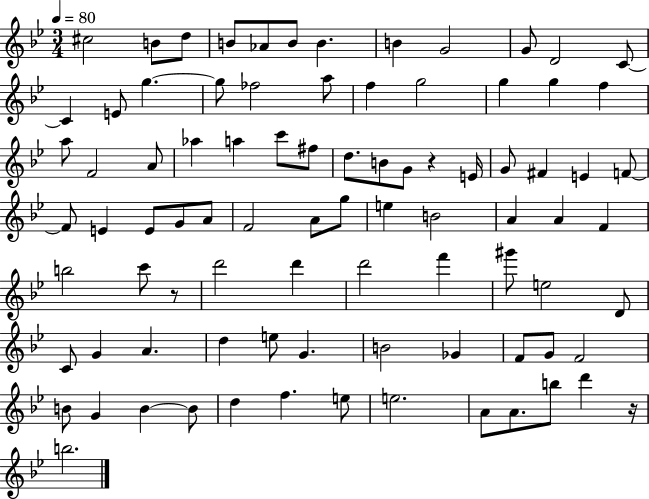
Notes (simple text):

C#5/h B4/e D5/e B4/e Ab4/e B4/e B4/q. B4/q G4/h G4/e D4/h C4/e C4/q E4/e G5/q. G5/e Fb5/h A5/e F5/q G5/h G5/q G5/q F5/q A5/e F4/h A4/e Ab5/q A5/q C6/e F#5/e D5/e. B4/e G4/e R/q E4/s G4/e F#4/q E4/q F4/e F4/e E4/q E4/e G4/e A4/e F4/h A4/e G5/e E5/q B4/h A4/q A4/q F4/q B5/h C6/e R/e D6/h D6/q D6/h F6/q G#6/e E5/h D4/e C4/e G4/q A4/q. D5/q E5/e G4/q. B4/h Gb4/q F4/e G4/e F4/h B4/e G4/q B4/q B4/e D5/q F5/q. E5/e E5/h. A4/e A4/e. B5/e D6/q R/s B5/h.